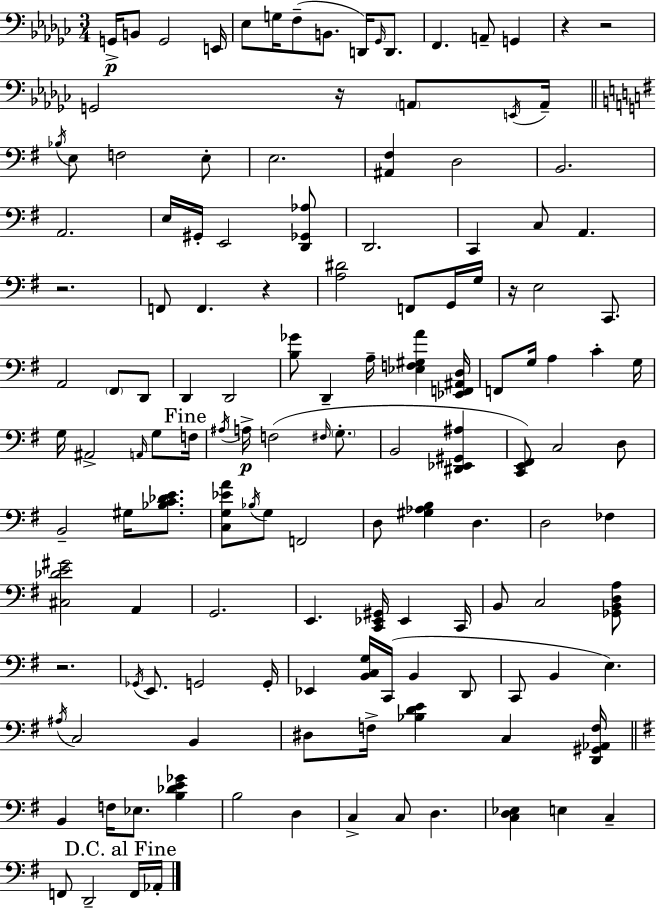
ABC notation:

X:1
T:
M:3/4
L:1/8
K:Ebm clef=bass
!p!!accent!=G,,/2 =B,, =G,,4 =E,,/2 | E, =G,/2 (!tenuto!F, =B,,3/2 =D,,/2) {_G,,/2} =D,,3/2 | F,,3 !tenuto!=A,, =G,,2 | z2 z4 |
=G,,4 z/2 =A,, {/=E,,/2} !tenuto!=A,,/2 ||
K:G clef=bass
{/_B,/2} E, =F,4 .E, | E,6 | [^A,,F,]2 D,4 | B,,6 |
A,,6 | E,/2 .^G,,/2 E,,4 [D,,_G,,_A,] | D,,6 | C,,2 C, A,,3 |
z6 | =F,, =F,,3 z2 | [A,^D]4 =F,, G,,/2 G,/2 | z/2 E,4 C,,3/2 |
A,,4 F,, D,, | D,,2 D,,4 | [B,_G] !tenuto!D,,2 !tenuto!A,/2 [_E,=F,^G,A]2 [_E,,=F,,^A,,D,]/2 | =F,, G,/2 A,2 .C2 G,/2 |
G,/2 !accent!^A,,4 {=A,,/2} G, =F,/2 "^Fine"| {/^A,/2} !p!!accent!=A,/2 (=F,4 {^F,/2} .G,3/2 | B,,4 [^D,,_E,,^G,,^A,]2 | [C,,E,,F,,]) C,4 D, |
!tenuto!B,,4 ^G,/2 [_B,C_DE]3/2 | [C,G,_EA] {/_B,/2} G, =F,,4 | D, [^G,_A,B,]2 D,3 | D,4 _F,2 |
[^C,_DE^G]4 A,,2 | G,,6 | E,,3 [C,,_E,,^G,,]/2 _E,,2 C,,/2 | B,, C,4 [_G,,B,,D,A,] |
z6 | {/_G,,/2} E,,3/2 =G,,4 .=G,,/2 | _E,,2 [B,,C,G,]/2 (C,,/2 B,,2 D,, | C,, B,,2 E,3) |
{/^A,/2} C,4 B,,2 | ^D, !accent!=F,/2 [_B,=DE]2 C,2 [=D,,^G,,_A,,=F,]/2 ||
K:G clef=bass
B,,2 =F,/2 _E,3/2 [B,_D=E_G]2 | B,4 D,2 | !accent!C,2 C, D,3 | [C,D,_E,]2 =E,2 !tenuto!C,2 |
=F,, !tenuto!D,,4 =F,,/2 ._A,,/2 "^D.C. al Fine"|]